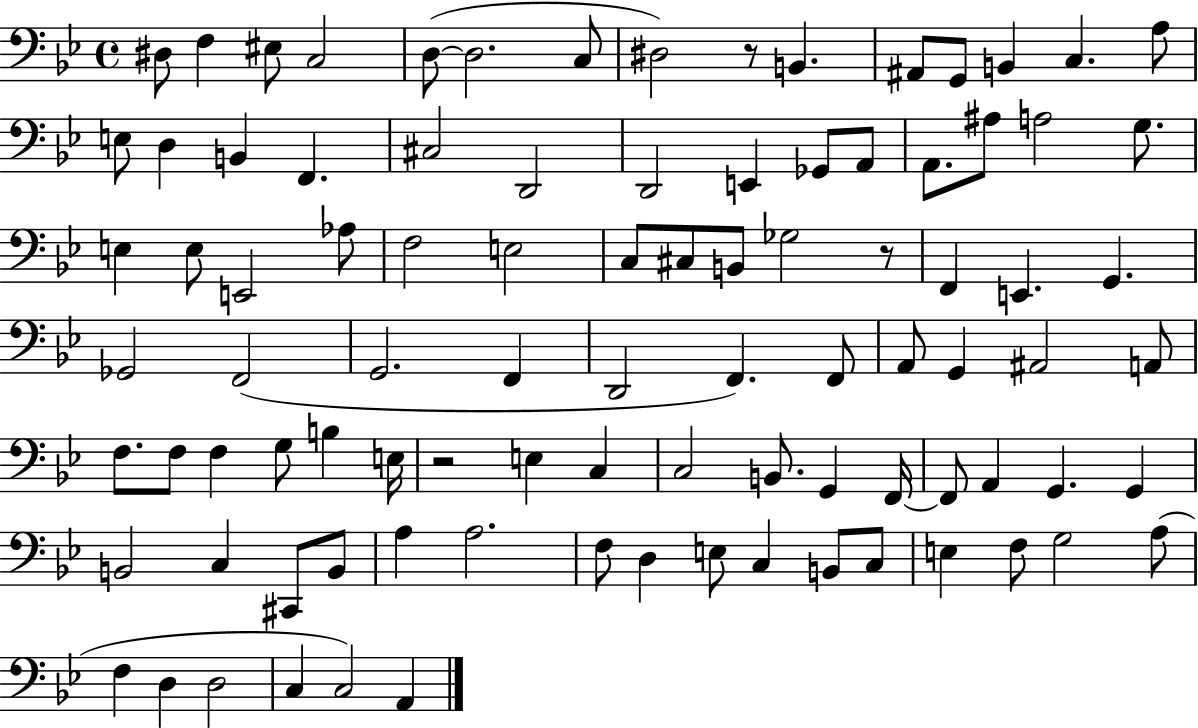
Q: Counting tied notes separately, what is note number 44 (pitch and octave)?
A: G2